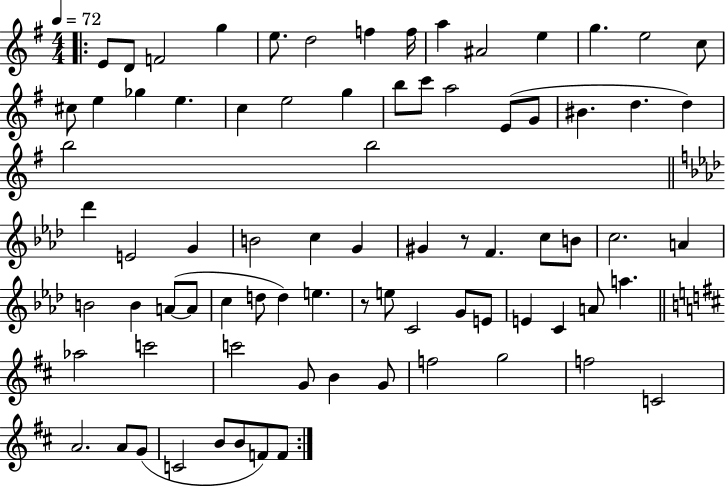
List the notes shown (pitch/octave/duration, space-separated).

E4/e D4/e F4/h G5/q E5/e. D5/h F5/q F5/s A5/q A#4/h E5/q G5/q. E5/h C5/e C#5/e E5/q Gb5/q E5/q. C5/q E5/h G5/q B5/e C6/e A5/h E4/e G4/e B#4/q. D5/q. D5/q B5/h B5/h Db6/q E4/h G4/q B4/h C5/q G4/q G#4/q R/e F4/q. C5/e B4/e C5/h. A4/q B4/h B4/q A4/e A4/e C5/q D5/e D5/q E5/q. R/e E5/e C4/h G4/e E4/e E4/q C4/q A4/e A5/q. Ab5/h C6/h C6/h G4/e B4/q G4/e F5/h G5/h F5/h C4/h A4/h. A4/e G4/e C4/h B4/e B4/e F4/e F4/e